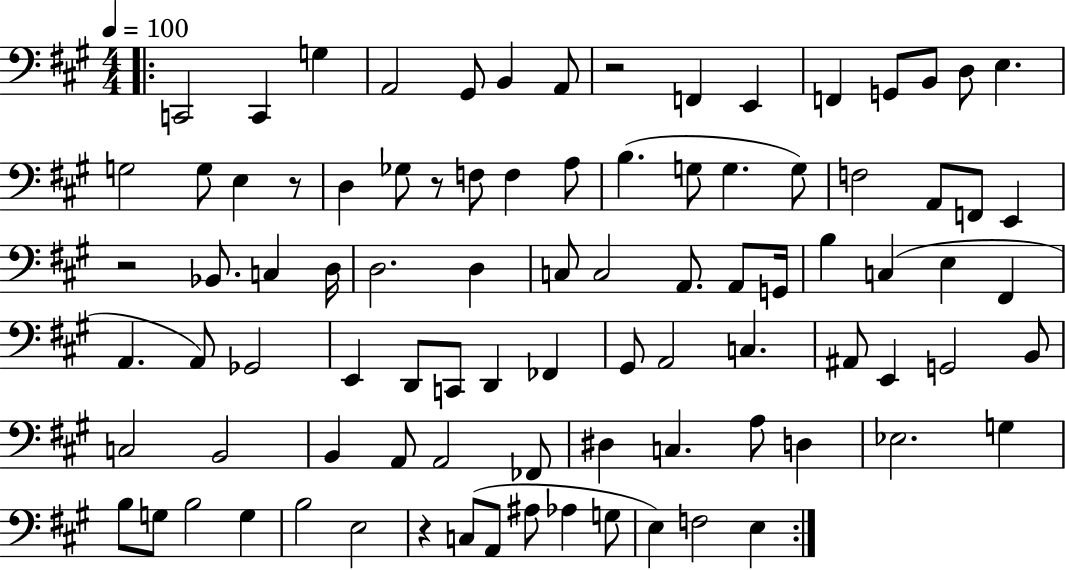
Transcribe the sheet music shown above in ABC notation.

X:1
T:
M:4/4
L:1/8
Q:1/4=100
K:A clef=bass
|: =C,,4 =C,,2 =G,2 | A,,4 G,, B,,2 A,, | z4 =F,,2 E,,2 | =F,,2 =G,, B,, D, E,3 |
=G,4 =G, E,2 z | D,2 _G, z =F, =F,2 A, | (B,3 =G, =G,3 =G,) | =F,4 A,, =F,, E,,2 |
z4 _B,,3/2 =C,2 D,/2 | D,6 D,2 | =C, =C,4 A,,3/2 A,, =G,,/2 | B,2 (=C,2 E,2 F,,2 |
A,,3 A,,) _G,,4 | E,,2 D,, =C,, D,,2 _F,,2 | G,, A,,4 =C,3 | ^A,, E,,2 =G,,4 B,, |
=C,4 B,,4 | B,,2 A,, A,,4 _F,, | ^D,2 =C,3 A, =D,2 | _E,6 =G,2 |
B, =G, B,4 =G,2 | B,4 E,4 | z2 (=C, A,, ^A, _A,2 =G, | E,2) =F,4 E,2 :|